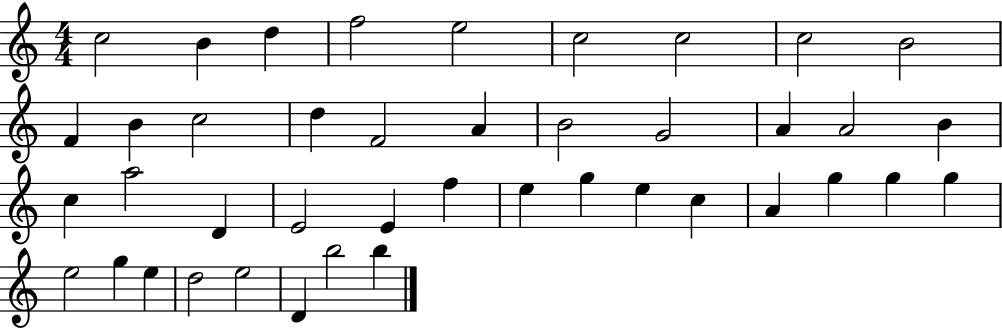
X:1
T:
M:4/4
L:1/8
K:C
c4 B2 d2 | f4 e4 | c4 c4 | c4 B4 |
F2 B2 c4 | d2 F4 A2 | B4 G4 | A2 A4 B2 |
c2 a4 D2 | E4 E2 f2 | e2 g2 e2 c2 | A2 g2 g2 g2 |
e4 g2 e2 | d4 e4 | D2 b4 b2 |]